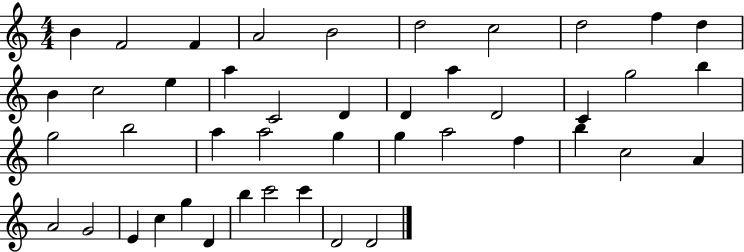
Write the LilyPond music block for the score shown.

{
  \clef treble
  \numericTimeSignature
  \time 4/4
  \key c \major
  b'4 f'2 f'4 | a'2 b'2 | d''2 c''2 | d''2 f''4 d''4 | \break b'4 c''2 e''4 | a''4 c'2 d'4 | d'4 a''4 d'2 | c'4 g''2 b''4 | \break g''2 b''2 | a''4 a''2 g''4 | g''4 a''2 f''4 | b''4 c''2 a'4 | \break a'2 g'2 | e'4 c''4 g''4 d'4 | b''4 c'''2 c'''4 | d'2 d'2 | \break \bar "|."
}